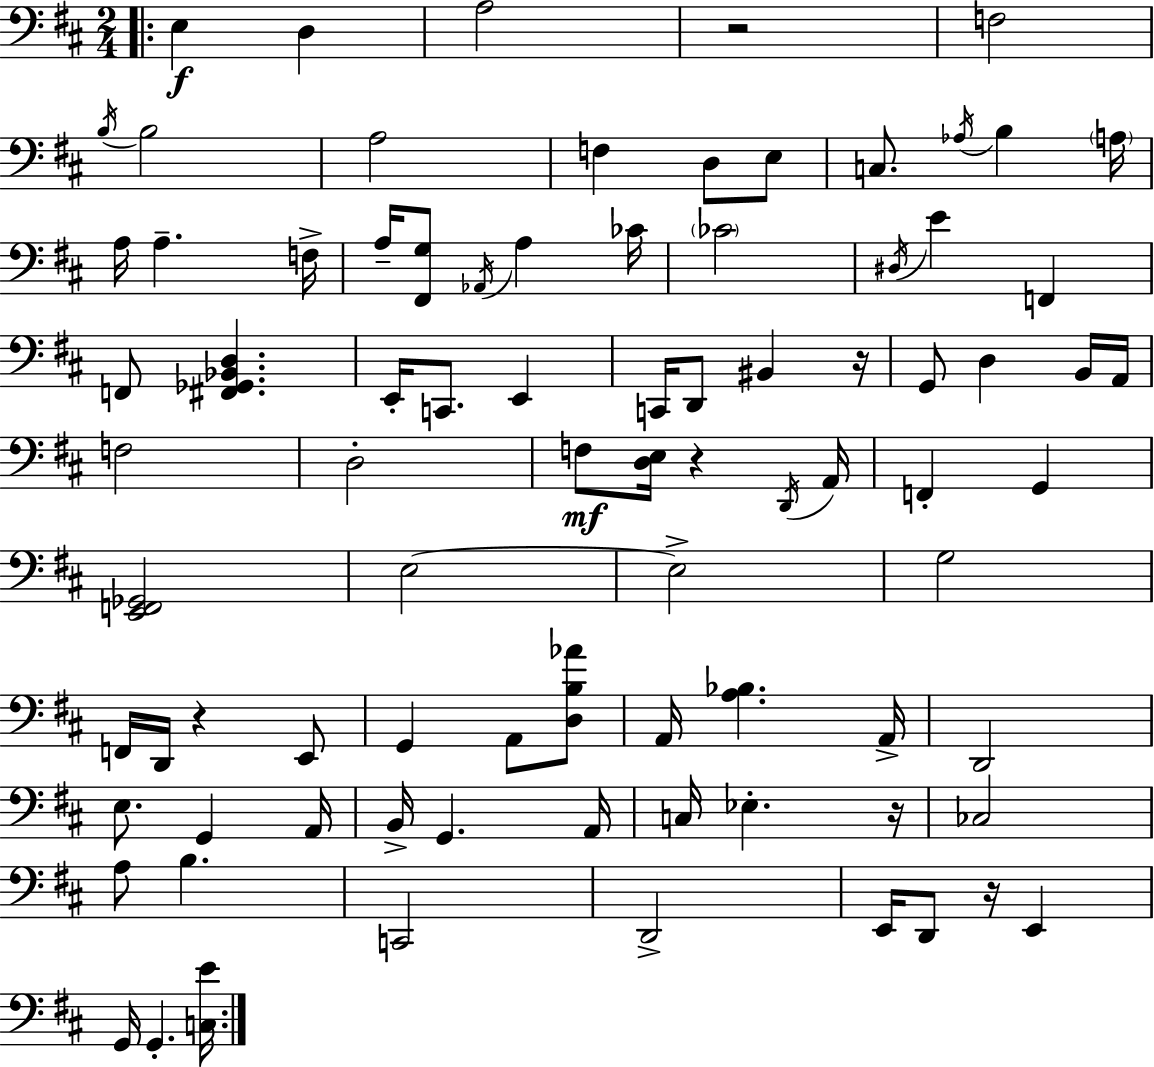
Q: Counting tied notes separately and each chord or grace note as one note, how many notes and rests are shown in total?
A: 85